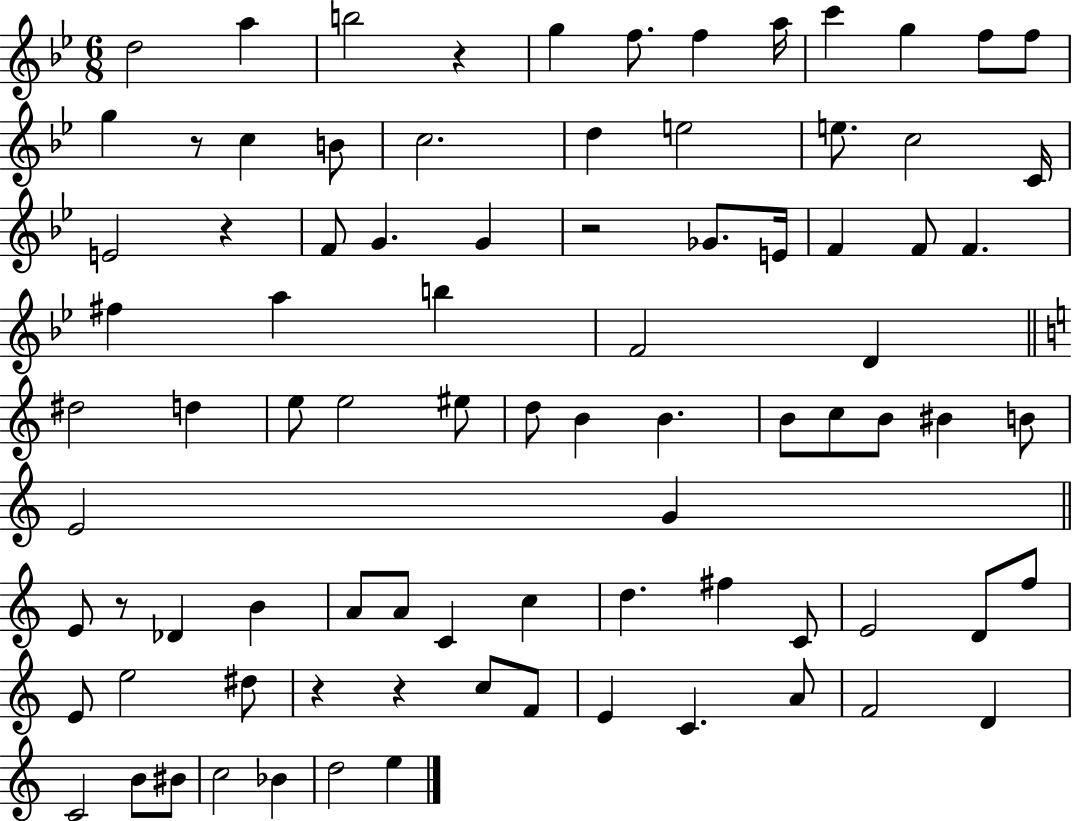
D5/h A5/q B5/h R/q G5/q F5/e. F5/q A5/s C6/q G5/q F5/e F5/e G5/q R/e C5/q B4/e C5/h. D5/q E5/h E5/e. C5/h C4/s E4/h R/q F4/e G4/q. G4/q R/h Gb4/e. E4/s F4/q F4/e F4/q. F#5/q A5/q B5/q F4/h D4/q D#5/h D5/q E5/e E5/h E#5/e D5/e B4/q B4/q. B4/e C5/e B4/e B#4/q B4/e E4/h G4/q E4/e R/e Db4/q B4/q A4/e A4/e C4/q C5/q D5/q. F#5/q C4/e E4/h D4/e F5/e E4/e E5/h D#5/e R/q R/q C5/e F4/e E4/q C4/q. A4/e F4/h D4/q C4/h B4/e B#4/e C5/h Bb4/q D5/h E5/q